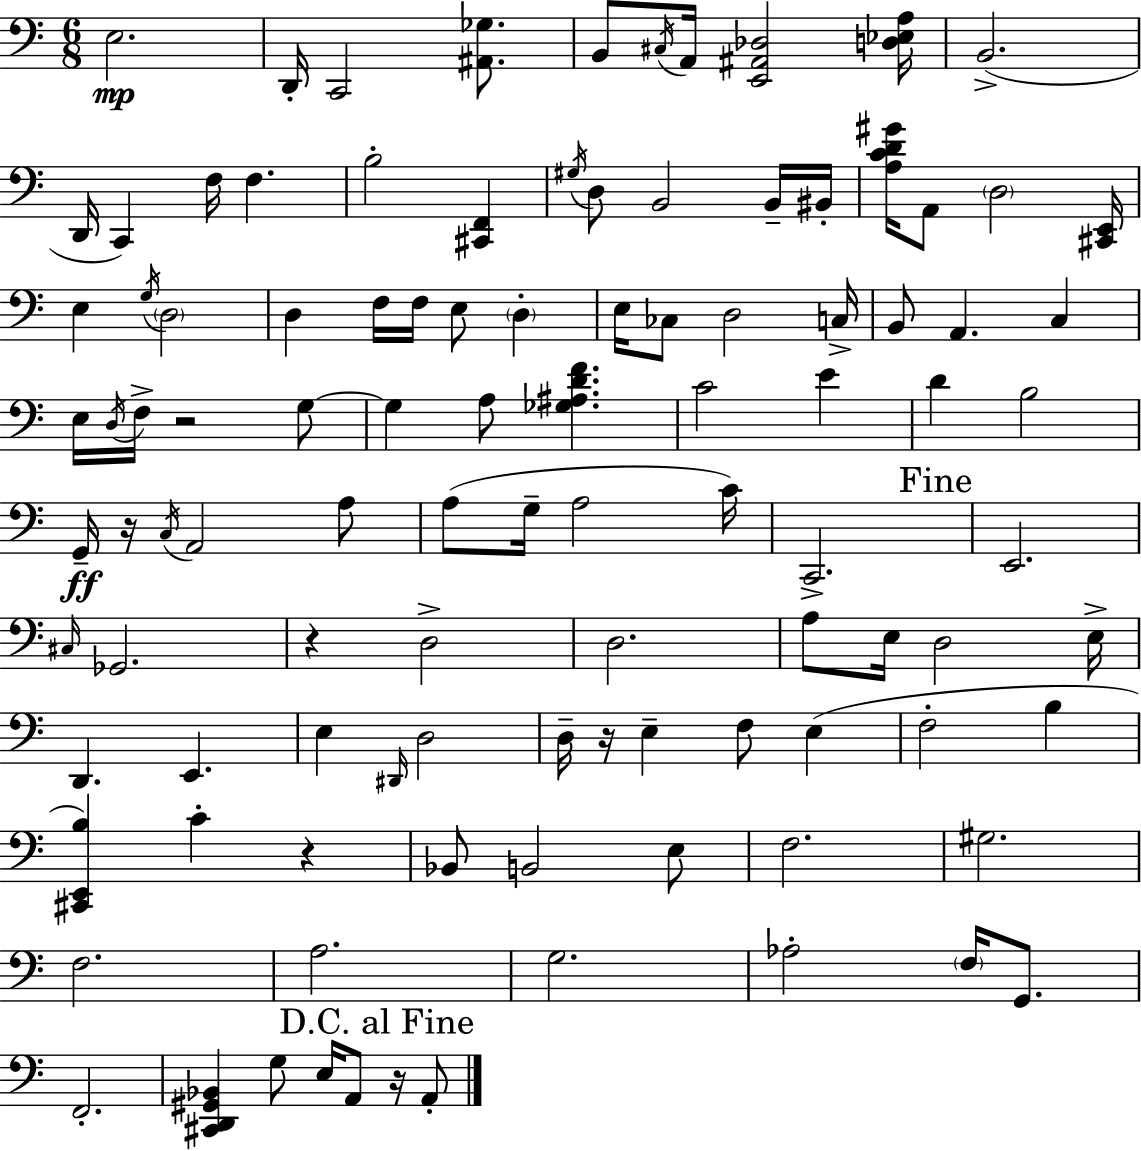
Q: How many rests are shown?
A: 6